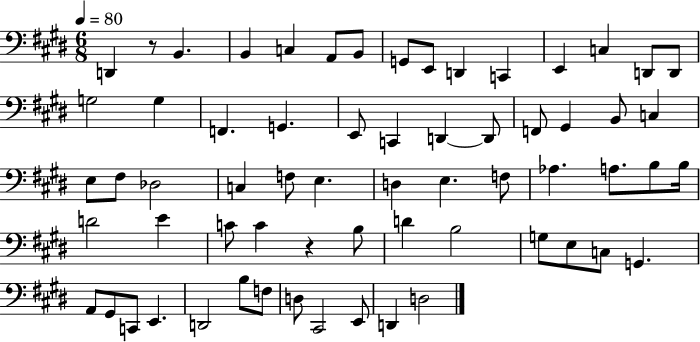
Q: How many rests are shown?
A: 2